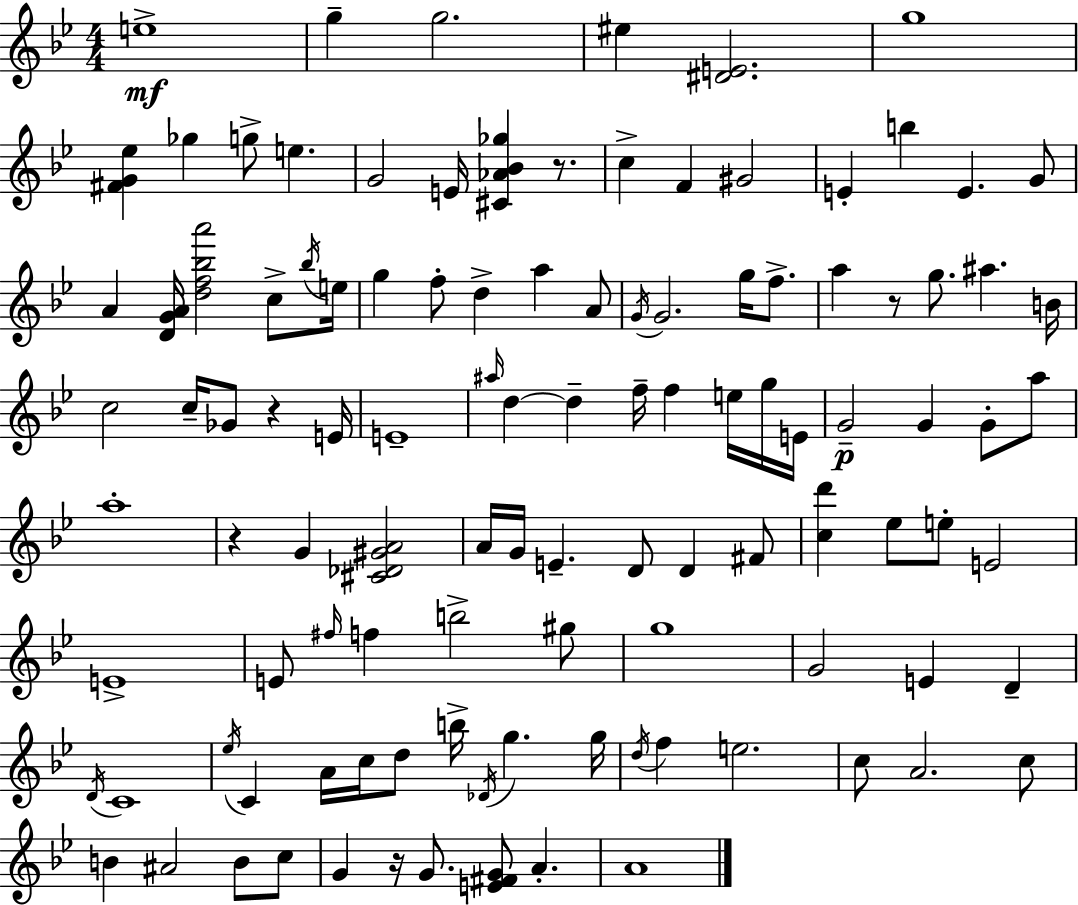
{
  \clef treble
  \numericTimeSignature
  \time 4/4
  \key g \minor
  e''1->\mf | g''4-- g''2. | eis''4 <dis' e'>2. | g''1 | \break <fis' g' ees''>4 ges''4 g''8-> e''4. | g'2 e'16 <cis' aes' bes' ges''>4 r8. | c''4-> f'4 gis'2 | e'4-. b''4 e'4. g'8 | \break a'4 <d' g' a'>16 <d'' f'' bes'' a'''>2 c''8-> \acciaccatura { bes''16 } e''16 | g''4 f''8-. d''4-> a''4 a'8 | \acciaccatura { g'16 } g'2. g''16 f''8.-> | a''4 r8 g''8. ais''4. b'16 | \break c''2 c''16-- ges'8 r4 e'16 | e'1-- | \grace { ais''16 } d''4~ d''4-- f''16-- f''4 e''16 g''16 e'16 | g'2--\p g'4 g'8-. a''8 | \break a''1-. | r4 g'4 <cis' des' gis' a'>2 | a'16 g'16 e'4.-- d'8 d'4 fis'8 | <c'' d'''>4 ees''8 e''8-. e'2 | \break e'1-> | e'8 \grace { fis''16 } f''4 b''2-> gis''8 | g''1 | g'2 e'4 d'4-- | \break \acciaccatura { d'16 } c'1 | \acciaccatura { ees''16 } c'4 a'16 c''16 d''8 b''16-> \acciaccatura { des'16 } g''4. g''16 | \acciaccatura { d''16 } f''4 e''2. | c''8 a'2. c''8 | \break b'4 ais'2 b'8 c''8 | g'4 r16 g'8. <e' fis' g'>8 a'4.-. | a'1 | \bar "|."
}